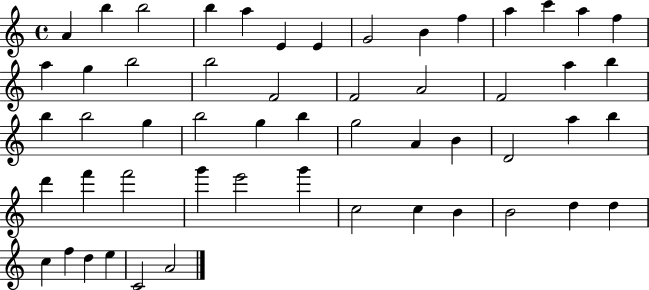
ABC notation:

X:1
T:
M:C
L:1/8
K:C
A2 b2 b4 | b2 a2 E2 E2 | G4 B2 f2 | a2 c'2 a2 f2 |
a2 g2 b4 | b4 F4 | F4 A4 | F4 a2 b2 |
b2 b4 g2 | b4 g2 b2 | g4 A2 B2 | D4 a2 b2 |
d'2 f'2 f'4 | g'2 e'4 g'2 | c4 c2 B2 | B4 d2 d2 |
c2 f2 d2 e2 | C4 A4 |]